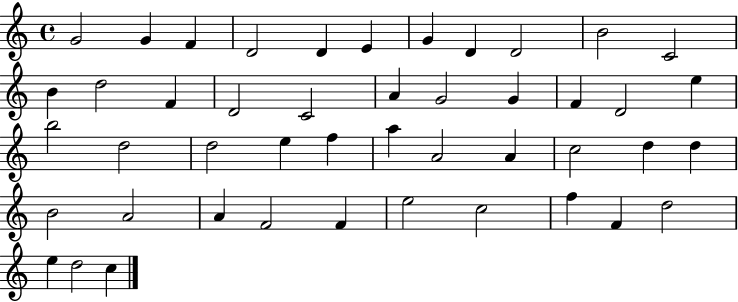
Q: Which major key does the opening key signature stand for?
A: C major